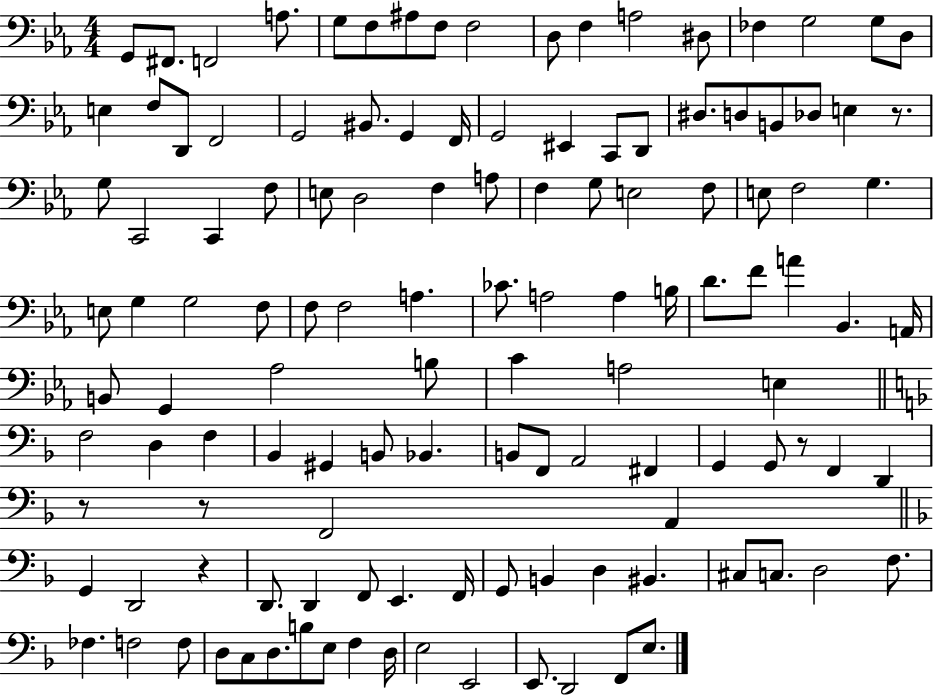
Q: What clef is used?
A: bass